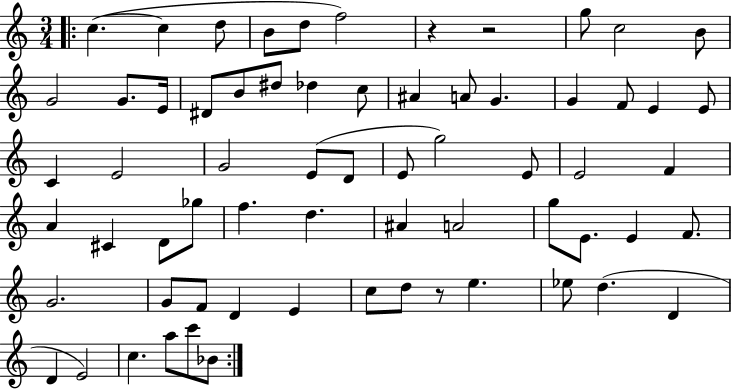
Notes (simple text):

C5/q. C5/q D5/e B4/e D5/e F5/h R/q R/h G5/e C5/h B4/e G4/h G4/e. E4/s D#4/e B4/e D#5/e Db5/q C5/e A#4/q A4/e G4/q. G4/q F4/e E4/q E4/e C4/q E4/h G4/h E4/e D4/e E4/e G5/h E4/e E4/h F4/q A4/q C#4/q D4/e Gb5/e F5/q. D5/q. A#4/q A4/h G5/e E4/e. E4/q F4/e. G4/h. G4/e F4/e D4/q E4/q C5/e D5/e R/e E5/q. Eb5/e D5/q. D4/q D4/q E4/h C5/q. A5/e C6/e Bb4/e